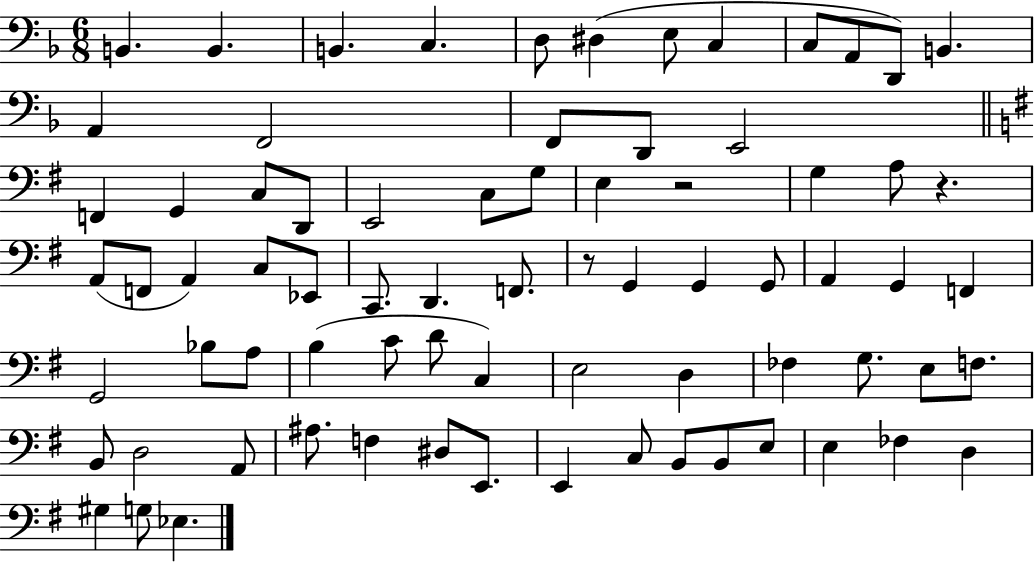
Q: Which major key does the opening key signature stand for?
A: F major